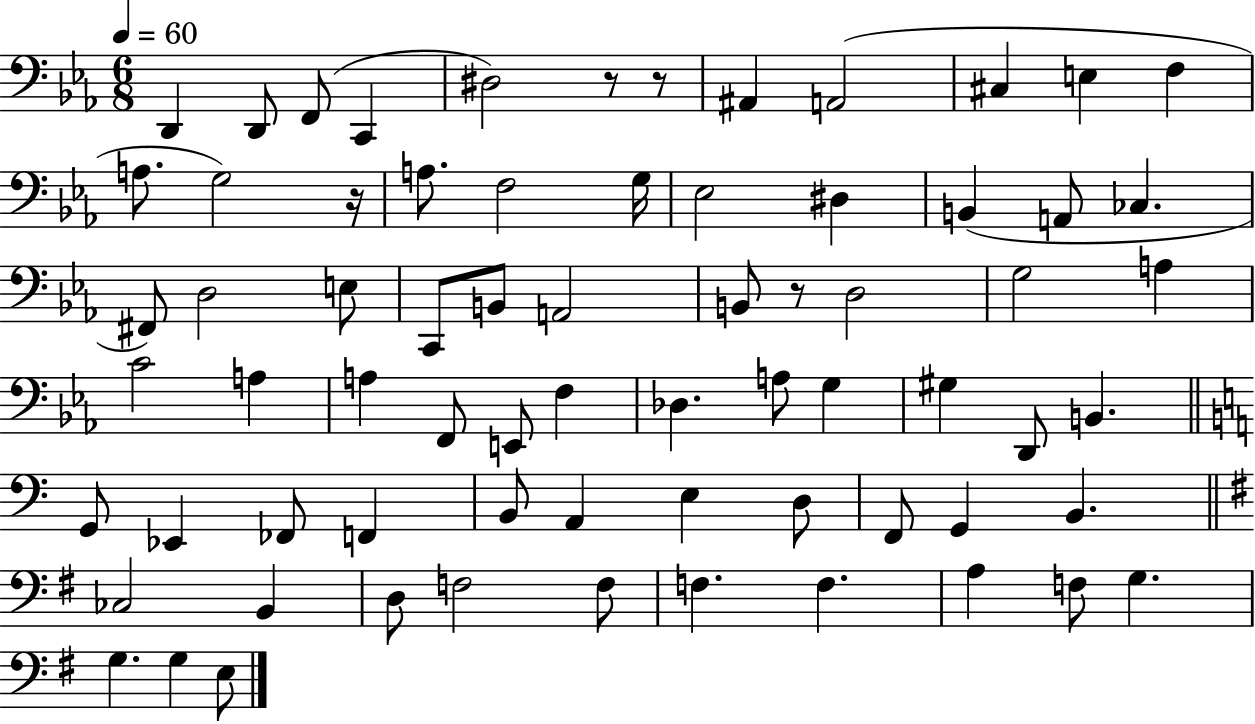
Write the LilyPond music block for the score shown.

{
  \clef bass
  \numericTimeSignature
  \time 6/8
  \key ees \major
  \tempo 4 = 60
  d,4 d,8 f,8( c,4 | dis2) r8 r8 | ais,4 a,2( | cis4 e4 f4 | \break a8. g2) r16 | a8. f2 g16 | ees2 dis4 | b,4( a,8 ces4. | \break fis,8) d2 e8 | c,8 b,8 a,2 | b,8 r8 d2 | g2 a4 | \break c'2 a4 | a4 f,8 e,8 f4 | des4. a8 g4 | gis4 d,8 b,4. | \break \bar "||" \break \key c \major g,8 ees,4 fes,8 f,4 | b,8 a,4 e4 d8 | f,8 g,4 b,4. | \bar "||" \break \key g \major ces2 b,4 | d8 f2 f8 | f4. f4. | a4 f8 g4. | \break g4. g4 e8 | \bar "|."
}